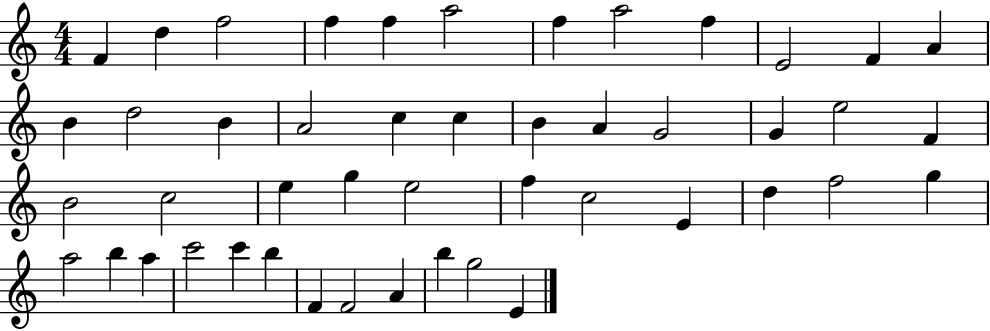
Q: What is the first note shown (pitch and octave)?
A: F4